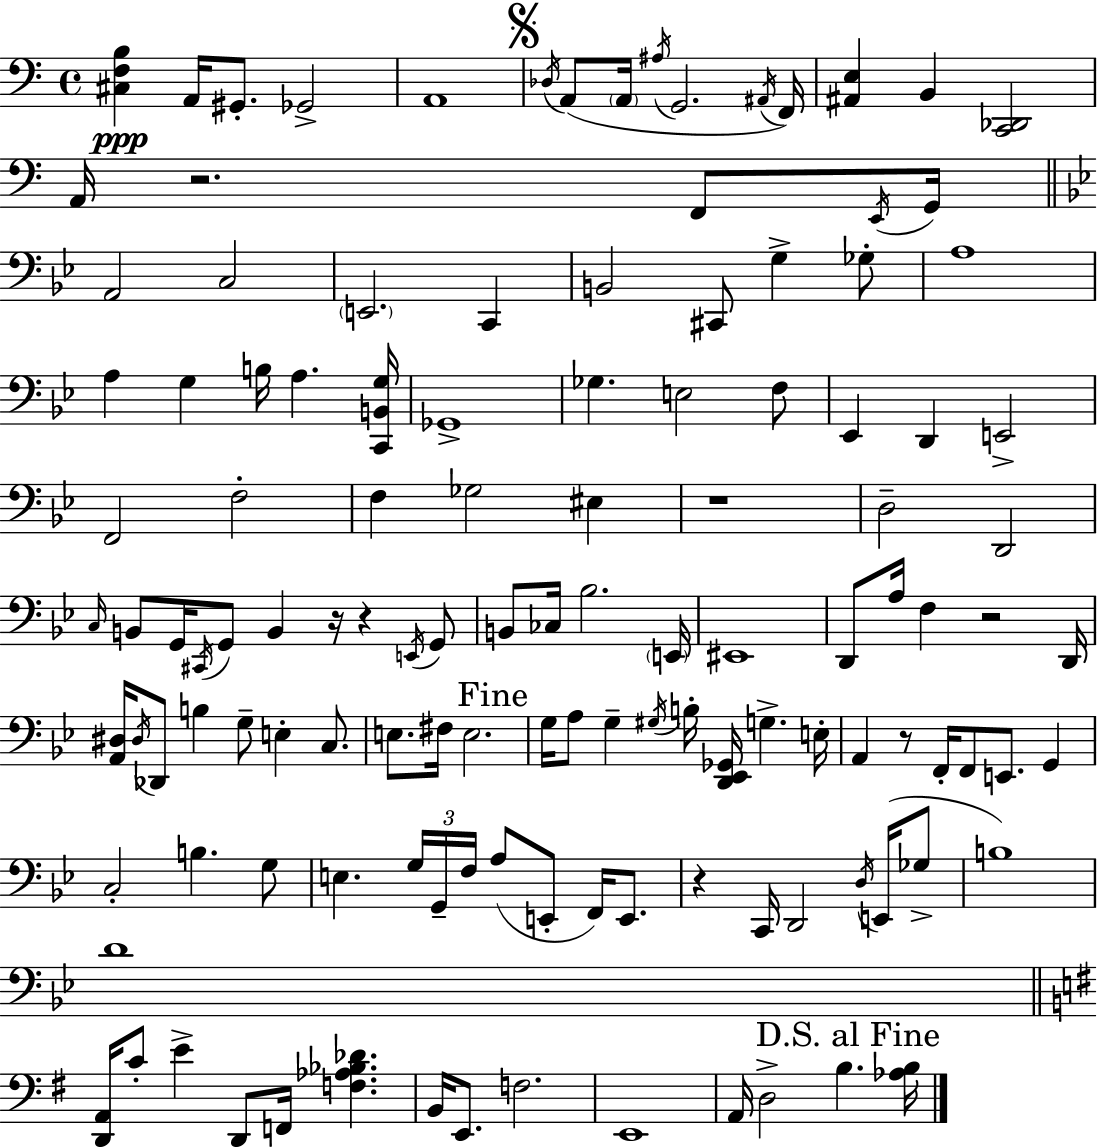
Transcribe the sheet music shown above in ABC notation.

X:1
T:
M:C
L:1/8
K:Am clef=bass
!ppp![^C,F,B,]2 A,,/2 .^G,,3/2 !accent!_G,,4 | A,,8 !segno!| {/_D,/2} (A,, A,,/2 {/^A,/2} G,,6 {/^A,,/2} F,,/2) | [^A,,E,]2 B,,2 [C,,_D,,]4 |
A,,/2 z6 F,, {/E,,/2} G,,/2 ||
K:Bb clef=bass
A,,4 C,4 | =E,,6 C,,2 | =B,,4 ^C,, !accent!G,2 ._G, | A,8 |
A,2 G,2 =B,/2 A,3 [C,,=B,,G,]/2 | !accent!_G,,8 | _G,3 =E,4 F, | E,,2 D,,2 !accent!=E,,4 |
F,,4 .F,4 | F,2 _G,4 ^E,2 | z8 | !tenuto!D,4 D,,4 |
{C,/2} =B,, G,,/2 {/^C,,/2} G,, =B,,2 z/2 z2 {/=E,,/2} G,, | =B,, _C,/2 _B,6 =E,,/2 | ^E,,8 | D,, A,/2 F,2 z4 D,,/2 |
[A,,^D,]/2 {/^D,/2} _D,, =B,2 !tenuto!G, .=E,2 C,3/2 | =E,3/2 ^F,/2 =E,6 "^Fine"| G,/2 A, !tenuto!G,2 {/^G,/2} .=B,/2 [D,,E,,_G,,]/2 !accent!=G,3 .=E,/2 | A,,2 z .F,,/2 F,, =E,,3/2 G,,2 |
.C,4 =B,3 G, | =E,3 (3G,/2 !tenuto!G,,/2 F,/2 (A, .=E,, F,,/2) =E,,3/2 | z2 C,,/2 D,,4 {/D,/2} (=E,,/2 !accent!_G, | =B,8) |
D8 ||
K:G clef=bass
[D,,A,,]/2 .C !accent!E2 D,, =F,,/2 [=F,_A,_B,_D]3 | B,,/2 E,,3/2 =F,6 | E,,8 | A,,/2 !accent!D,4 B,3 [_A,B,]/2 "^D.S. al Fine"|]